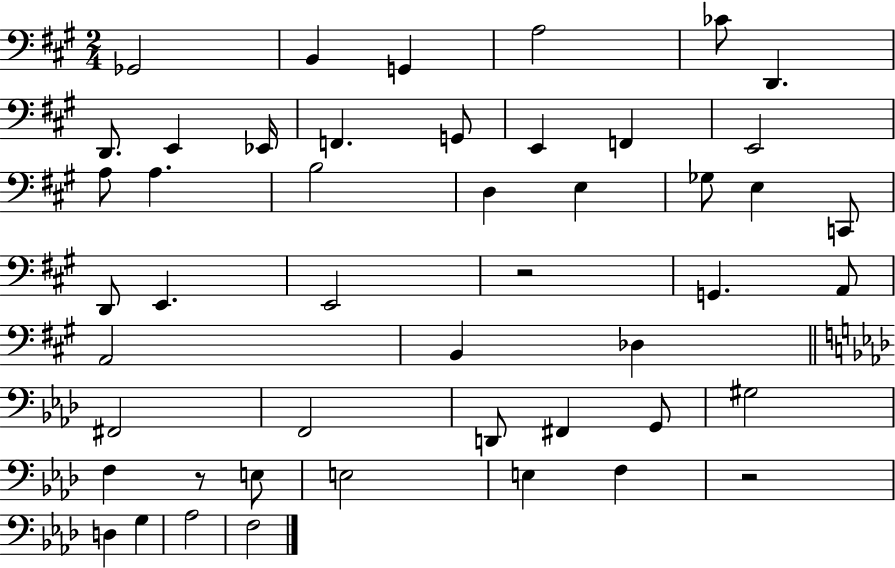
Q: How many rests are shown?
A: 3